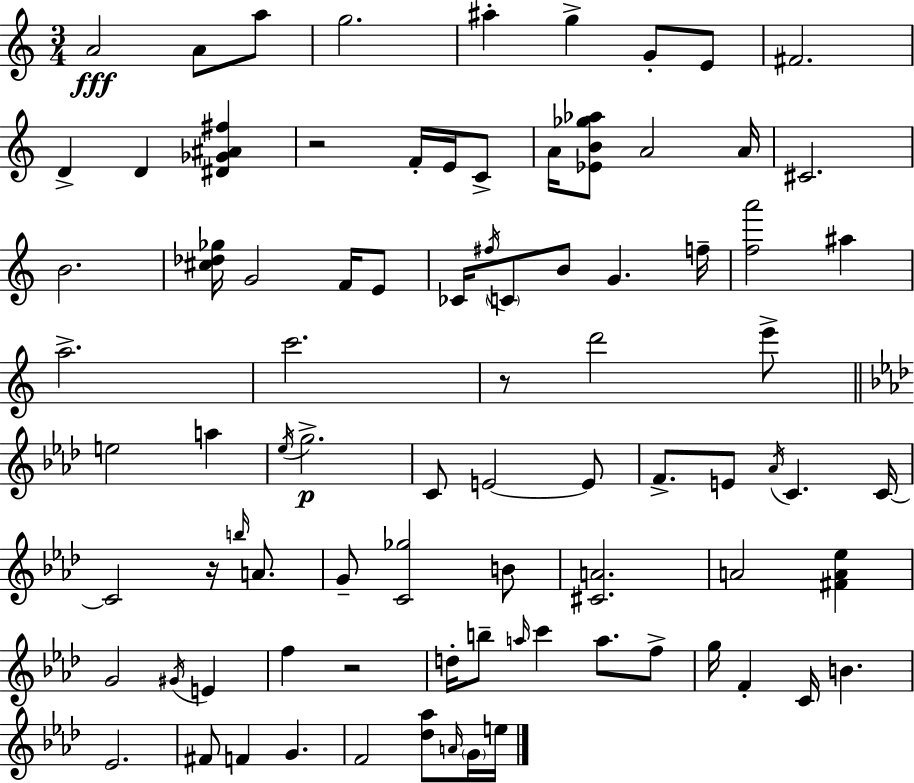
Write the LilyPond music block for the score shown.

{
  \clef treble
  \numericTimeSignature
  \time 3/4
  \key a \minor
  a'2\fff a'8 a''8 | g''2. | ais''4-. g''4-> g'8-. e'8 | fis'2. | \break d'4-> d'4 <dis' ges' ais' fis''>4 | r2 f'16-. e'16 c'8-> | a'16 <ees' b' ges'' aes''>8 a'2 a'16 | cis'2. | \break b'2. | <cis'' des'' ges''>16 g'2 f'16 e'8 | ces'16 \acciaccatura { fis''16 } \parenthesize c'8 b'8 g'4. f''16-- | <f'' a'''>2 ais''4 | \break a''2.-> | c'''2. | r8 d'''2 e'''8-> | \bar "||" \break \key f \minor e''2 a''4 | \acciaccatura { ees''16 } g''2.->\p | c'8 e'2~ e'8 | f'8.-> e'8 \acciaccatura { aes'16 } c'4. c'16~ | \break c'2 r16 \grace { b''16 } a'8. | g'8-- <c' ges''>2 b'8 | <cis' a'>2. | a'2 <fis' a' ees''>4 | \break g'2 \acciaccatura { gis'16 } e'4 | f''4 r2 | d''16-. b''8-- \grace { a''16 } c'''4 a''8. f''8-> | g''16 f'4-. c'16 b'4. | \break ees'2. | fis'8 f'4 g'4. | f'2 <des'' aes''>8 \grace { a'16 } \parenthesize g'16 e''16 | \bar "|."
}